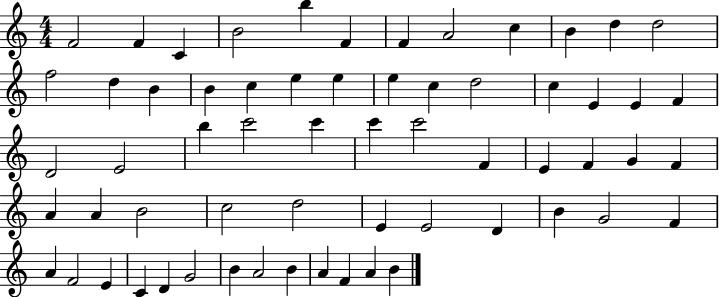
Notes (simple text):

F4/h F4/q C4/q B4/h B5/q F4/q F4/q A4/h C5/q B4/q D5/q D5/h F5/h D5/q B4/q B4/q C5/q E5/q E5/q E5/q C5/q D5/h C5/q E4/q E4/q F4/q D4/h E4/h B5/q C6/h C6/q C6/q C6/h F4/q E4/q F4/q G4/q F4/q A4/q A4/q B4/h C5/h D5/h E4/q E4/h D4/q B4/q G4/h F4/q A4/q F4/h E4/q C4/q D4/q G4/h B4/q A4/h B4/q A4/q F4/q A4/q B4/q